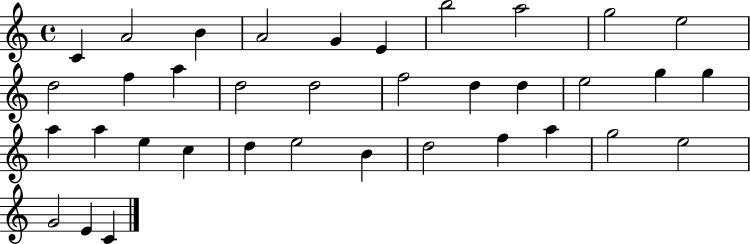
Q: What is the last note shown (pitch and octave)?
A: C4